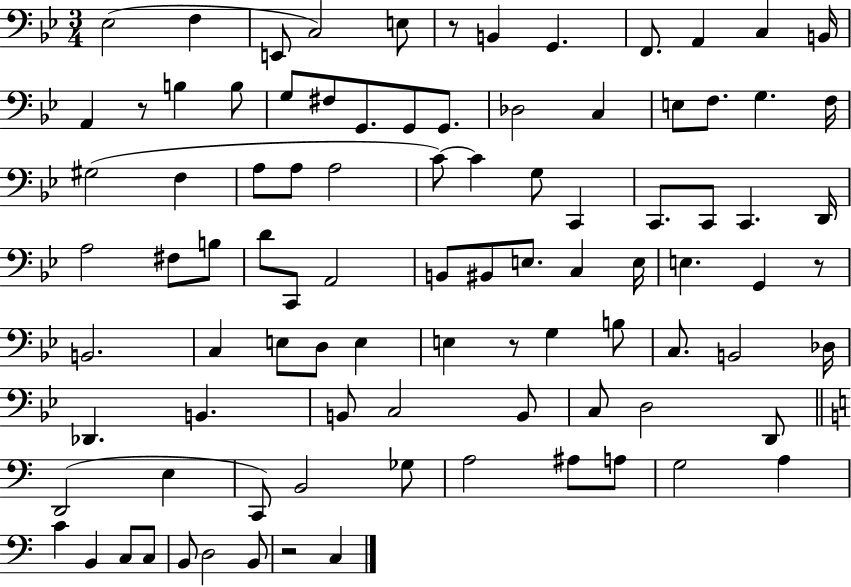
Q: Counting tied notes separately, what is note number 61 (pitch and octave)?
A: B2